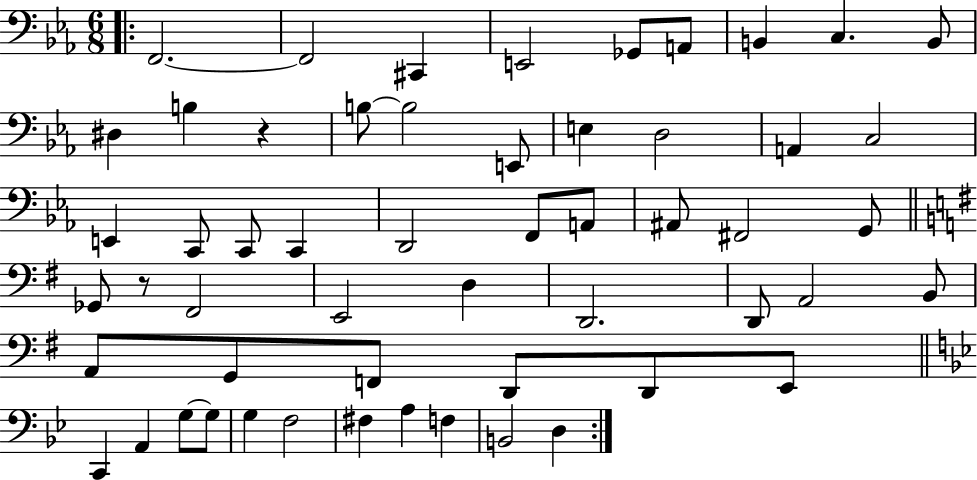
X:1
T:
M:6/8
L:1/8
K:Eb clef=bass
|: F,,6- | F,,4 ^C,,2 | =E,,4 _G,, =A,, | =B,,2 C,3 =B,, |
^D,2 =B,2 z2 | =B,- =B,4 =E,, | =E,2 D,4 | =A,,2 C,4 |
=E,,2 C,, C,, C,,2 | D,,4 F,, =A,, | ^A,, ^F,,4 G,, ||
K:Em clef=bass
_G,, z F,,4 | E,,4 D,2 | D,,6 | D,, A,,4 B,, |
A,, G,, =F,, D,, D,, E,, ||
K:Bb clef=bass
C,,2 A,,2 G,- G, | G,2 F,4 | ^F,2 A,2 =F,2 | =B,,4 D,2 :|